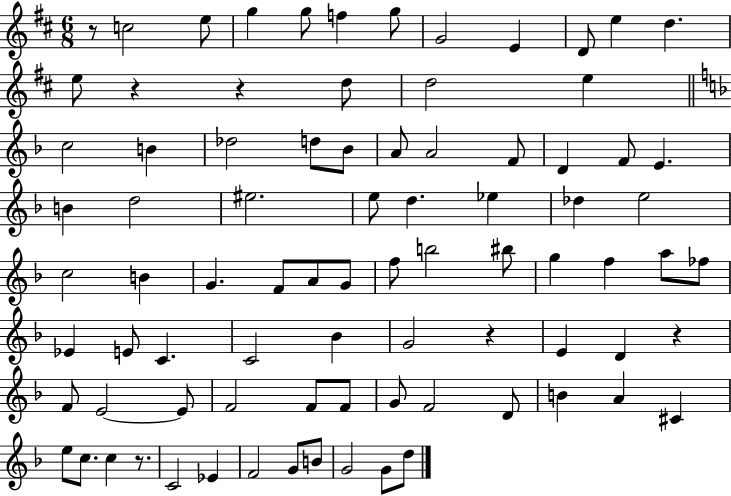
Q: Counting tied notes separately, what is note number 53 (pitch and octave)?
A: G4